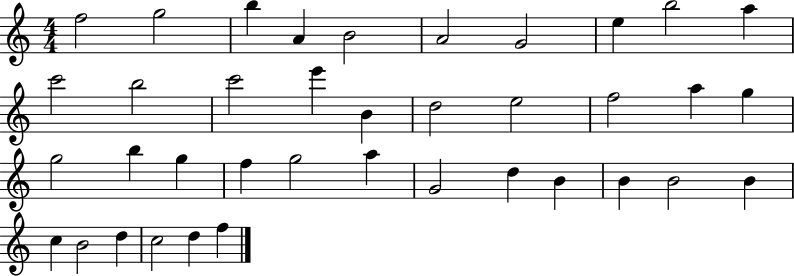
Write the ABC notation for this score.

X:1
T:
M:4/4
L:1/8
K:C
f4 g4 | b2 A2 B4 | A4 G4 | e2 b4 a2 |
c'4 b4 | c'4 e'2 B2 | d4 e4 | f4 a2 g2 |
g4 b2 g2 | f2 g4 a2 | G4 d2 B2 | B2 B4 B2 |
c2 B4 d2 | c4 d2 f2 |]